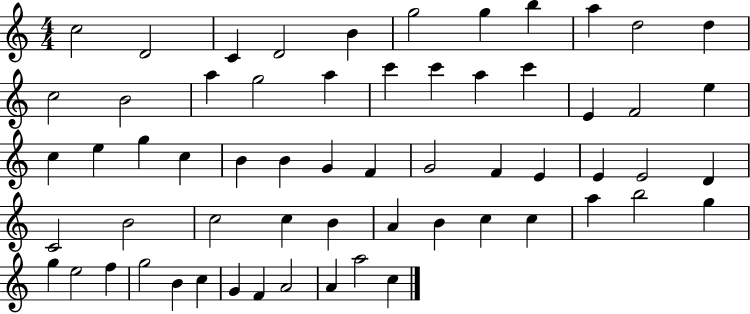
{
  \clef treble
  \numericTimeSignature
  \time 4/4
  \key c \major
  c''2 d'2 | c'4 d'2 b'4 | g''2 g''4 b''4 | a''4 d''2 d''4 | \break c''2 b'2 | a''4 g''2 a''4 | c'''4 c'''4 a''4 c'''4 | e'4 f'2 e''4 | \break c''4 e''4 g''4 c''4 | b'4 b'4 g'4 f'4 | g'2 f'4 e'4 | e'4 e'2 d'4 | \break c'2 b'2 | c''2 c''4 b'4 | a'4 b'4 c''4 c''4 | a''4 b''2 g''4 | \break g''4 e''2 f''4 | g''2 b'4 c''4 | g'4 f'4 a'2 | a'4 a''2 c''4 | \break \bar "|."
}